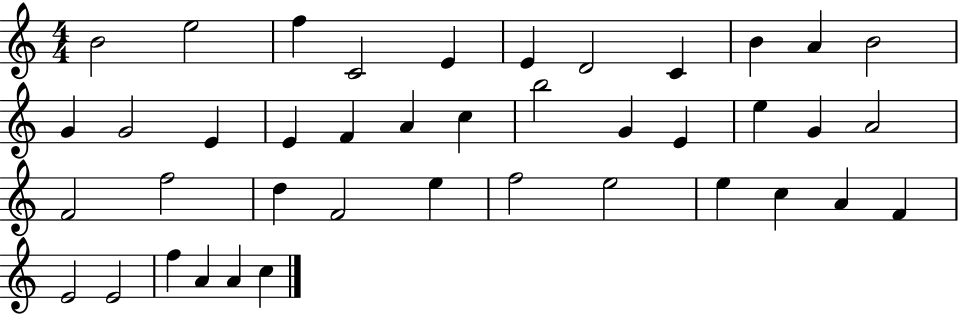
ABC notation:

X:1
T:
M:4/4
L:1/8
K:C
B4 e4 | f2 C4 E2 | E2 D4 C2 | B2 A2 B4 |
G2 G4 E2 | E2 F2 A2 c2 | b4 G2 E2 | e2 G2 A4 |
F4 f4 | d2 F4 e2 | f4 e4 | e2 c2 A2 F2 |
E4 E4 | f2 A2 A2 c2 |]